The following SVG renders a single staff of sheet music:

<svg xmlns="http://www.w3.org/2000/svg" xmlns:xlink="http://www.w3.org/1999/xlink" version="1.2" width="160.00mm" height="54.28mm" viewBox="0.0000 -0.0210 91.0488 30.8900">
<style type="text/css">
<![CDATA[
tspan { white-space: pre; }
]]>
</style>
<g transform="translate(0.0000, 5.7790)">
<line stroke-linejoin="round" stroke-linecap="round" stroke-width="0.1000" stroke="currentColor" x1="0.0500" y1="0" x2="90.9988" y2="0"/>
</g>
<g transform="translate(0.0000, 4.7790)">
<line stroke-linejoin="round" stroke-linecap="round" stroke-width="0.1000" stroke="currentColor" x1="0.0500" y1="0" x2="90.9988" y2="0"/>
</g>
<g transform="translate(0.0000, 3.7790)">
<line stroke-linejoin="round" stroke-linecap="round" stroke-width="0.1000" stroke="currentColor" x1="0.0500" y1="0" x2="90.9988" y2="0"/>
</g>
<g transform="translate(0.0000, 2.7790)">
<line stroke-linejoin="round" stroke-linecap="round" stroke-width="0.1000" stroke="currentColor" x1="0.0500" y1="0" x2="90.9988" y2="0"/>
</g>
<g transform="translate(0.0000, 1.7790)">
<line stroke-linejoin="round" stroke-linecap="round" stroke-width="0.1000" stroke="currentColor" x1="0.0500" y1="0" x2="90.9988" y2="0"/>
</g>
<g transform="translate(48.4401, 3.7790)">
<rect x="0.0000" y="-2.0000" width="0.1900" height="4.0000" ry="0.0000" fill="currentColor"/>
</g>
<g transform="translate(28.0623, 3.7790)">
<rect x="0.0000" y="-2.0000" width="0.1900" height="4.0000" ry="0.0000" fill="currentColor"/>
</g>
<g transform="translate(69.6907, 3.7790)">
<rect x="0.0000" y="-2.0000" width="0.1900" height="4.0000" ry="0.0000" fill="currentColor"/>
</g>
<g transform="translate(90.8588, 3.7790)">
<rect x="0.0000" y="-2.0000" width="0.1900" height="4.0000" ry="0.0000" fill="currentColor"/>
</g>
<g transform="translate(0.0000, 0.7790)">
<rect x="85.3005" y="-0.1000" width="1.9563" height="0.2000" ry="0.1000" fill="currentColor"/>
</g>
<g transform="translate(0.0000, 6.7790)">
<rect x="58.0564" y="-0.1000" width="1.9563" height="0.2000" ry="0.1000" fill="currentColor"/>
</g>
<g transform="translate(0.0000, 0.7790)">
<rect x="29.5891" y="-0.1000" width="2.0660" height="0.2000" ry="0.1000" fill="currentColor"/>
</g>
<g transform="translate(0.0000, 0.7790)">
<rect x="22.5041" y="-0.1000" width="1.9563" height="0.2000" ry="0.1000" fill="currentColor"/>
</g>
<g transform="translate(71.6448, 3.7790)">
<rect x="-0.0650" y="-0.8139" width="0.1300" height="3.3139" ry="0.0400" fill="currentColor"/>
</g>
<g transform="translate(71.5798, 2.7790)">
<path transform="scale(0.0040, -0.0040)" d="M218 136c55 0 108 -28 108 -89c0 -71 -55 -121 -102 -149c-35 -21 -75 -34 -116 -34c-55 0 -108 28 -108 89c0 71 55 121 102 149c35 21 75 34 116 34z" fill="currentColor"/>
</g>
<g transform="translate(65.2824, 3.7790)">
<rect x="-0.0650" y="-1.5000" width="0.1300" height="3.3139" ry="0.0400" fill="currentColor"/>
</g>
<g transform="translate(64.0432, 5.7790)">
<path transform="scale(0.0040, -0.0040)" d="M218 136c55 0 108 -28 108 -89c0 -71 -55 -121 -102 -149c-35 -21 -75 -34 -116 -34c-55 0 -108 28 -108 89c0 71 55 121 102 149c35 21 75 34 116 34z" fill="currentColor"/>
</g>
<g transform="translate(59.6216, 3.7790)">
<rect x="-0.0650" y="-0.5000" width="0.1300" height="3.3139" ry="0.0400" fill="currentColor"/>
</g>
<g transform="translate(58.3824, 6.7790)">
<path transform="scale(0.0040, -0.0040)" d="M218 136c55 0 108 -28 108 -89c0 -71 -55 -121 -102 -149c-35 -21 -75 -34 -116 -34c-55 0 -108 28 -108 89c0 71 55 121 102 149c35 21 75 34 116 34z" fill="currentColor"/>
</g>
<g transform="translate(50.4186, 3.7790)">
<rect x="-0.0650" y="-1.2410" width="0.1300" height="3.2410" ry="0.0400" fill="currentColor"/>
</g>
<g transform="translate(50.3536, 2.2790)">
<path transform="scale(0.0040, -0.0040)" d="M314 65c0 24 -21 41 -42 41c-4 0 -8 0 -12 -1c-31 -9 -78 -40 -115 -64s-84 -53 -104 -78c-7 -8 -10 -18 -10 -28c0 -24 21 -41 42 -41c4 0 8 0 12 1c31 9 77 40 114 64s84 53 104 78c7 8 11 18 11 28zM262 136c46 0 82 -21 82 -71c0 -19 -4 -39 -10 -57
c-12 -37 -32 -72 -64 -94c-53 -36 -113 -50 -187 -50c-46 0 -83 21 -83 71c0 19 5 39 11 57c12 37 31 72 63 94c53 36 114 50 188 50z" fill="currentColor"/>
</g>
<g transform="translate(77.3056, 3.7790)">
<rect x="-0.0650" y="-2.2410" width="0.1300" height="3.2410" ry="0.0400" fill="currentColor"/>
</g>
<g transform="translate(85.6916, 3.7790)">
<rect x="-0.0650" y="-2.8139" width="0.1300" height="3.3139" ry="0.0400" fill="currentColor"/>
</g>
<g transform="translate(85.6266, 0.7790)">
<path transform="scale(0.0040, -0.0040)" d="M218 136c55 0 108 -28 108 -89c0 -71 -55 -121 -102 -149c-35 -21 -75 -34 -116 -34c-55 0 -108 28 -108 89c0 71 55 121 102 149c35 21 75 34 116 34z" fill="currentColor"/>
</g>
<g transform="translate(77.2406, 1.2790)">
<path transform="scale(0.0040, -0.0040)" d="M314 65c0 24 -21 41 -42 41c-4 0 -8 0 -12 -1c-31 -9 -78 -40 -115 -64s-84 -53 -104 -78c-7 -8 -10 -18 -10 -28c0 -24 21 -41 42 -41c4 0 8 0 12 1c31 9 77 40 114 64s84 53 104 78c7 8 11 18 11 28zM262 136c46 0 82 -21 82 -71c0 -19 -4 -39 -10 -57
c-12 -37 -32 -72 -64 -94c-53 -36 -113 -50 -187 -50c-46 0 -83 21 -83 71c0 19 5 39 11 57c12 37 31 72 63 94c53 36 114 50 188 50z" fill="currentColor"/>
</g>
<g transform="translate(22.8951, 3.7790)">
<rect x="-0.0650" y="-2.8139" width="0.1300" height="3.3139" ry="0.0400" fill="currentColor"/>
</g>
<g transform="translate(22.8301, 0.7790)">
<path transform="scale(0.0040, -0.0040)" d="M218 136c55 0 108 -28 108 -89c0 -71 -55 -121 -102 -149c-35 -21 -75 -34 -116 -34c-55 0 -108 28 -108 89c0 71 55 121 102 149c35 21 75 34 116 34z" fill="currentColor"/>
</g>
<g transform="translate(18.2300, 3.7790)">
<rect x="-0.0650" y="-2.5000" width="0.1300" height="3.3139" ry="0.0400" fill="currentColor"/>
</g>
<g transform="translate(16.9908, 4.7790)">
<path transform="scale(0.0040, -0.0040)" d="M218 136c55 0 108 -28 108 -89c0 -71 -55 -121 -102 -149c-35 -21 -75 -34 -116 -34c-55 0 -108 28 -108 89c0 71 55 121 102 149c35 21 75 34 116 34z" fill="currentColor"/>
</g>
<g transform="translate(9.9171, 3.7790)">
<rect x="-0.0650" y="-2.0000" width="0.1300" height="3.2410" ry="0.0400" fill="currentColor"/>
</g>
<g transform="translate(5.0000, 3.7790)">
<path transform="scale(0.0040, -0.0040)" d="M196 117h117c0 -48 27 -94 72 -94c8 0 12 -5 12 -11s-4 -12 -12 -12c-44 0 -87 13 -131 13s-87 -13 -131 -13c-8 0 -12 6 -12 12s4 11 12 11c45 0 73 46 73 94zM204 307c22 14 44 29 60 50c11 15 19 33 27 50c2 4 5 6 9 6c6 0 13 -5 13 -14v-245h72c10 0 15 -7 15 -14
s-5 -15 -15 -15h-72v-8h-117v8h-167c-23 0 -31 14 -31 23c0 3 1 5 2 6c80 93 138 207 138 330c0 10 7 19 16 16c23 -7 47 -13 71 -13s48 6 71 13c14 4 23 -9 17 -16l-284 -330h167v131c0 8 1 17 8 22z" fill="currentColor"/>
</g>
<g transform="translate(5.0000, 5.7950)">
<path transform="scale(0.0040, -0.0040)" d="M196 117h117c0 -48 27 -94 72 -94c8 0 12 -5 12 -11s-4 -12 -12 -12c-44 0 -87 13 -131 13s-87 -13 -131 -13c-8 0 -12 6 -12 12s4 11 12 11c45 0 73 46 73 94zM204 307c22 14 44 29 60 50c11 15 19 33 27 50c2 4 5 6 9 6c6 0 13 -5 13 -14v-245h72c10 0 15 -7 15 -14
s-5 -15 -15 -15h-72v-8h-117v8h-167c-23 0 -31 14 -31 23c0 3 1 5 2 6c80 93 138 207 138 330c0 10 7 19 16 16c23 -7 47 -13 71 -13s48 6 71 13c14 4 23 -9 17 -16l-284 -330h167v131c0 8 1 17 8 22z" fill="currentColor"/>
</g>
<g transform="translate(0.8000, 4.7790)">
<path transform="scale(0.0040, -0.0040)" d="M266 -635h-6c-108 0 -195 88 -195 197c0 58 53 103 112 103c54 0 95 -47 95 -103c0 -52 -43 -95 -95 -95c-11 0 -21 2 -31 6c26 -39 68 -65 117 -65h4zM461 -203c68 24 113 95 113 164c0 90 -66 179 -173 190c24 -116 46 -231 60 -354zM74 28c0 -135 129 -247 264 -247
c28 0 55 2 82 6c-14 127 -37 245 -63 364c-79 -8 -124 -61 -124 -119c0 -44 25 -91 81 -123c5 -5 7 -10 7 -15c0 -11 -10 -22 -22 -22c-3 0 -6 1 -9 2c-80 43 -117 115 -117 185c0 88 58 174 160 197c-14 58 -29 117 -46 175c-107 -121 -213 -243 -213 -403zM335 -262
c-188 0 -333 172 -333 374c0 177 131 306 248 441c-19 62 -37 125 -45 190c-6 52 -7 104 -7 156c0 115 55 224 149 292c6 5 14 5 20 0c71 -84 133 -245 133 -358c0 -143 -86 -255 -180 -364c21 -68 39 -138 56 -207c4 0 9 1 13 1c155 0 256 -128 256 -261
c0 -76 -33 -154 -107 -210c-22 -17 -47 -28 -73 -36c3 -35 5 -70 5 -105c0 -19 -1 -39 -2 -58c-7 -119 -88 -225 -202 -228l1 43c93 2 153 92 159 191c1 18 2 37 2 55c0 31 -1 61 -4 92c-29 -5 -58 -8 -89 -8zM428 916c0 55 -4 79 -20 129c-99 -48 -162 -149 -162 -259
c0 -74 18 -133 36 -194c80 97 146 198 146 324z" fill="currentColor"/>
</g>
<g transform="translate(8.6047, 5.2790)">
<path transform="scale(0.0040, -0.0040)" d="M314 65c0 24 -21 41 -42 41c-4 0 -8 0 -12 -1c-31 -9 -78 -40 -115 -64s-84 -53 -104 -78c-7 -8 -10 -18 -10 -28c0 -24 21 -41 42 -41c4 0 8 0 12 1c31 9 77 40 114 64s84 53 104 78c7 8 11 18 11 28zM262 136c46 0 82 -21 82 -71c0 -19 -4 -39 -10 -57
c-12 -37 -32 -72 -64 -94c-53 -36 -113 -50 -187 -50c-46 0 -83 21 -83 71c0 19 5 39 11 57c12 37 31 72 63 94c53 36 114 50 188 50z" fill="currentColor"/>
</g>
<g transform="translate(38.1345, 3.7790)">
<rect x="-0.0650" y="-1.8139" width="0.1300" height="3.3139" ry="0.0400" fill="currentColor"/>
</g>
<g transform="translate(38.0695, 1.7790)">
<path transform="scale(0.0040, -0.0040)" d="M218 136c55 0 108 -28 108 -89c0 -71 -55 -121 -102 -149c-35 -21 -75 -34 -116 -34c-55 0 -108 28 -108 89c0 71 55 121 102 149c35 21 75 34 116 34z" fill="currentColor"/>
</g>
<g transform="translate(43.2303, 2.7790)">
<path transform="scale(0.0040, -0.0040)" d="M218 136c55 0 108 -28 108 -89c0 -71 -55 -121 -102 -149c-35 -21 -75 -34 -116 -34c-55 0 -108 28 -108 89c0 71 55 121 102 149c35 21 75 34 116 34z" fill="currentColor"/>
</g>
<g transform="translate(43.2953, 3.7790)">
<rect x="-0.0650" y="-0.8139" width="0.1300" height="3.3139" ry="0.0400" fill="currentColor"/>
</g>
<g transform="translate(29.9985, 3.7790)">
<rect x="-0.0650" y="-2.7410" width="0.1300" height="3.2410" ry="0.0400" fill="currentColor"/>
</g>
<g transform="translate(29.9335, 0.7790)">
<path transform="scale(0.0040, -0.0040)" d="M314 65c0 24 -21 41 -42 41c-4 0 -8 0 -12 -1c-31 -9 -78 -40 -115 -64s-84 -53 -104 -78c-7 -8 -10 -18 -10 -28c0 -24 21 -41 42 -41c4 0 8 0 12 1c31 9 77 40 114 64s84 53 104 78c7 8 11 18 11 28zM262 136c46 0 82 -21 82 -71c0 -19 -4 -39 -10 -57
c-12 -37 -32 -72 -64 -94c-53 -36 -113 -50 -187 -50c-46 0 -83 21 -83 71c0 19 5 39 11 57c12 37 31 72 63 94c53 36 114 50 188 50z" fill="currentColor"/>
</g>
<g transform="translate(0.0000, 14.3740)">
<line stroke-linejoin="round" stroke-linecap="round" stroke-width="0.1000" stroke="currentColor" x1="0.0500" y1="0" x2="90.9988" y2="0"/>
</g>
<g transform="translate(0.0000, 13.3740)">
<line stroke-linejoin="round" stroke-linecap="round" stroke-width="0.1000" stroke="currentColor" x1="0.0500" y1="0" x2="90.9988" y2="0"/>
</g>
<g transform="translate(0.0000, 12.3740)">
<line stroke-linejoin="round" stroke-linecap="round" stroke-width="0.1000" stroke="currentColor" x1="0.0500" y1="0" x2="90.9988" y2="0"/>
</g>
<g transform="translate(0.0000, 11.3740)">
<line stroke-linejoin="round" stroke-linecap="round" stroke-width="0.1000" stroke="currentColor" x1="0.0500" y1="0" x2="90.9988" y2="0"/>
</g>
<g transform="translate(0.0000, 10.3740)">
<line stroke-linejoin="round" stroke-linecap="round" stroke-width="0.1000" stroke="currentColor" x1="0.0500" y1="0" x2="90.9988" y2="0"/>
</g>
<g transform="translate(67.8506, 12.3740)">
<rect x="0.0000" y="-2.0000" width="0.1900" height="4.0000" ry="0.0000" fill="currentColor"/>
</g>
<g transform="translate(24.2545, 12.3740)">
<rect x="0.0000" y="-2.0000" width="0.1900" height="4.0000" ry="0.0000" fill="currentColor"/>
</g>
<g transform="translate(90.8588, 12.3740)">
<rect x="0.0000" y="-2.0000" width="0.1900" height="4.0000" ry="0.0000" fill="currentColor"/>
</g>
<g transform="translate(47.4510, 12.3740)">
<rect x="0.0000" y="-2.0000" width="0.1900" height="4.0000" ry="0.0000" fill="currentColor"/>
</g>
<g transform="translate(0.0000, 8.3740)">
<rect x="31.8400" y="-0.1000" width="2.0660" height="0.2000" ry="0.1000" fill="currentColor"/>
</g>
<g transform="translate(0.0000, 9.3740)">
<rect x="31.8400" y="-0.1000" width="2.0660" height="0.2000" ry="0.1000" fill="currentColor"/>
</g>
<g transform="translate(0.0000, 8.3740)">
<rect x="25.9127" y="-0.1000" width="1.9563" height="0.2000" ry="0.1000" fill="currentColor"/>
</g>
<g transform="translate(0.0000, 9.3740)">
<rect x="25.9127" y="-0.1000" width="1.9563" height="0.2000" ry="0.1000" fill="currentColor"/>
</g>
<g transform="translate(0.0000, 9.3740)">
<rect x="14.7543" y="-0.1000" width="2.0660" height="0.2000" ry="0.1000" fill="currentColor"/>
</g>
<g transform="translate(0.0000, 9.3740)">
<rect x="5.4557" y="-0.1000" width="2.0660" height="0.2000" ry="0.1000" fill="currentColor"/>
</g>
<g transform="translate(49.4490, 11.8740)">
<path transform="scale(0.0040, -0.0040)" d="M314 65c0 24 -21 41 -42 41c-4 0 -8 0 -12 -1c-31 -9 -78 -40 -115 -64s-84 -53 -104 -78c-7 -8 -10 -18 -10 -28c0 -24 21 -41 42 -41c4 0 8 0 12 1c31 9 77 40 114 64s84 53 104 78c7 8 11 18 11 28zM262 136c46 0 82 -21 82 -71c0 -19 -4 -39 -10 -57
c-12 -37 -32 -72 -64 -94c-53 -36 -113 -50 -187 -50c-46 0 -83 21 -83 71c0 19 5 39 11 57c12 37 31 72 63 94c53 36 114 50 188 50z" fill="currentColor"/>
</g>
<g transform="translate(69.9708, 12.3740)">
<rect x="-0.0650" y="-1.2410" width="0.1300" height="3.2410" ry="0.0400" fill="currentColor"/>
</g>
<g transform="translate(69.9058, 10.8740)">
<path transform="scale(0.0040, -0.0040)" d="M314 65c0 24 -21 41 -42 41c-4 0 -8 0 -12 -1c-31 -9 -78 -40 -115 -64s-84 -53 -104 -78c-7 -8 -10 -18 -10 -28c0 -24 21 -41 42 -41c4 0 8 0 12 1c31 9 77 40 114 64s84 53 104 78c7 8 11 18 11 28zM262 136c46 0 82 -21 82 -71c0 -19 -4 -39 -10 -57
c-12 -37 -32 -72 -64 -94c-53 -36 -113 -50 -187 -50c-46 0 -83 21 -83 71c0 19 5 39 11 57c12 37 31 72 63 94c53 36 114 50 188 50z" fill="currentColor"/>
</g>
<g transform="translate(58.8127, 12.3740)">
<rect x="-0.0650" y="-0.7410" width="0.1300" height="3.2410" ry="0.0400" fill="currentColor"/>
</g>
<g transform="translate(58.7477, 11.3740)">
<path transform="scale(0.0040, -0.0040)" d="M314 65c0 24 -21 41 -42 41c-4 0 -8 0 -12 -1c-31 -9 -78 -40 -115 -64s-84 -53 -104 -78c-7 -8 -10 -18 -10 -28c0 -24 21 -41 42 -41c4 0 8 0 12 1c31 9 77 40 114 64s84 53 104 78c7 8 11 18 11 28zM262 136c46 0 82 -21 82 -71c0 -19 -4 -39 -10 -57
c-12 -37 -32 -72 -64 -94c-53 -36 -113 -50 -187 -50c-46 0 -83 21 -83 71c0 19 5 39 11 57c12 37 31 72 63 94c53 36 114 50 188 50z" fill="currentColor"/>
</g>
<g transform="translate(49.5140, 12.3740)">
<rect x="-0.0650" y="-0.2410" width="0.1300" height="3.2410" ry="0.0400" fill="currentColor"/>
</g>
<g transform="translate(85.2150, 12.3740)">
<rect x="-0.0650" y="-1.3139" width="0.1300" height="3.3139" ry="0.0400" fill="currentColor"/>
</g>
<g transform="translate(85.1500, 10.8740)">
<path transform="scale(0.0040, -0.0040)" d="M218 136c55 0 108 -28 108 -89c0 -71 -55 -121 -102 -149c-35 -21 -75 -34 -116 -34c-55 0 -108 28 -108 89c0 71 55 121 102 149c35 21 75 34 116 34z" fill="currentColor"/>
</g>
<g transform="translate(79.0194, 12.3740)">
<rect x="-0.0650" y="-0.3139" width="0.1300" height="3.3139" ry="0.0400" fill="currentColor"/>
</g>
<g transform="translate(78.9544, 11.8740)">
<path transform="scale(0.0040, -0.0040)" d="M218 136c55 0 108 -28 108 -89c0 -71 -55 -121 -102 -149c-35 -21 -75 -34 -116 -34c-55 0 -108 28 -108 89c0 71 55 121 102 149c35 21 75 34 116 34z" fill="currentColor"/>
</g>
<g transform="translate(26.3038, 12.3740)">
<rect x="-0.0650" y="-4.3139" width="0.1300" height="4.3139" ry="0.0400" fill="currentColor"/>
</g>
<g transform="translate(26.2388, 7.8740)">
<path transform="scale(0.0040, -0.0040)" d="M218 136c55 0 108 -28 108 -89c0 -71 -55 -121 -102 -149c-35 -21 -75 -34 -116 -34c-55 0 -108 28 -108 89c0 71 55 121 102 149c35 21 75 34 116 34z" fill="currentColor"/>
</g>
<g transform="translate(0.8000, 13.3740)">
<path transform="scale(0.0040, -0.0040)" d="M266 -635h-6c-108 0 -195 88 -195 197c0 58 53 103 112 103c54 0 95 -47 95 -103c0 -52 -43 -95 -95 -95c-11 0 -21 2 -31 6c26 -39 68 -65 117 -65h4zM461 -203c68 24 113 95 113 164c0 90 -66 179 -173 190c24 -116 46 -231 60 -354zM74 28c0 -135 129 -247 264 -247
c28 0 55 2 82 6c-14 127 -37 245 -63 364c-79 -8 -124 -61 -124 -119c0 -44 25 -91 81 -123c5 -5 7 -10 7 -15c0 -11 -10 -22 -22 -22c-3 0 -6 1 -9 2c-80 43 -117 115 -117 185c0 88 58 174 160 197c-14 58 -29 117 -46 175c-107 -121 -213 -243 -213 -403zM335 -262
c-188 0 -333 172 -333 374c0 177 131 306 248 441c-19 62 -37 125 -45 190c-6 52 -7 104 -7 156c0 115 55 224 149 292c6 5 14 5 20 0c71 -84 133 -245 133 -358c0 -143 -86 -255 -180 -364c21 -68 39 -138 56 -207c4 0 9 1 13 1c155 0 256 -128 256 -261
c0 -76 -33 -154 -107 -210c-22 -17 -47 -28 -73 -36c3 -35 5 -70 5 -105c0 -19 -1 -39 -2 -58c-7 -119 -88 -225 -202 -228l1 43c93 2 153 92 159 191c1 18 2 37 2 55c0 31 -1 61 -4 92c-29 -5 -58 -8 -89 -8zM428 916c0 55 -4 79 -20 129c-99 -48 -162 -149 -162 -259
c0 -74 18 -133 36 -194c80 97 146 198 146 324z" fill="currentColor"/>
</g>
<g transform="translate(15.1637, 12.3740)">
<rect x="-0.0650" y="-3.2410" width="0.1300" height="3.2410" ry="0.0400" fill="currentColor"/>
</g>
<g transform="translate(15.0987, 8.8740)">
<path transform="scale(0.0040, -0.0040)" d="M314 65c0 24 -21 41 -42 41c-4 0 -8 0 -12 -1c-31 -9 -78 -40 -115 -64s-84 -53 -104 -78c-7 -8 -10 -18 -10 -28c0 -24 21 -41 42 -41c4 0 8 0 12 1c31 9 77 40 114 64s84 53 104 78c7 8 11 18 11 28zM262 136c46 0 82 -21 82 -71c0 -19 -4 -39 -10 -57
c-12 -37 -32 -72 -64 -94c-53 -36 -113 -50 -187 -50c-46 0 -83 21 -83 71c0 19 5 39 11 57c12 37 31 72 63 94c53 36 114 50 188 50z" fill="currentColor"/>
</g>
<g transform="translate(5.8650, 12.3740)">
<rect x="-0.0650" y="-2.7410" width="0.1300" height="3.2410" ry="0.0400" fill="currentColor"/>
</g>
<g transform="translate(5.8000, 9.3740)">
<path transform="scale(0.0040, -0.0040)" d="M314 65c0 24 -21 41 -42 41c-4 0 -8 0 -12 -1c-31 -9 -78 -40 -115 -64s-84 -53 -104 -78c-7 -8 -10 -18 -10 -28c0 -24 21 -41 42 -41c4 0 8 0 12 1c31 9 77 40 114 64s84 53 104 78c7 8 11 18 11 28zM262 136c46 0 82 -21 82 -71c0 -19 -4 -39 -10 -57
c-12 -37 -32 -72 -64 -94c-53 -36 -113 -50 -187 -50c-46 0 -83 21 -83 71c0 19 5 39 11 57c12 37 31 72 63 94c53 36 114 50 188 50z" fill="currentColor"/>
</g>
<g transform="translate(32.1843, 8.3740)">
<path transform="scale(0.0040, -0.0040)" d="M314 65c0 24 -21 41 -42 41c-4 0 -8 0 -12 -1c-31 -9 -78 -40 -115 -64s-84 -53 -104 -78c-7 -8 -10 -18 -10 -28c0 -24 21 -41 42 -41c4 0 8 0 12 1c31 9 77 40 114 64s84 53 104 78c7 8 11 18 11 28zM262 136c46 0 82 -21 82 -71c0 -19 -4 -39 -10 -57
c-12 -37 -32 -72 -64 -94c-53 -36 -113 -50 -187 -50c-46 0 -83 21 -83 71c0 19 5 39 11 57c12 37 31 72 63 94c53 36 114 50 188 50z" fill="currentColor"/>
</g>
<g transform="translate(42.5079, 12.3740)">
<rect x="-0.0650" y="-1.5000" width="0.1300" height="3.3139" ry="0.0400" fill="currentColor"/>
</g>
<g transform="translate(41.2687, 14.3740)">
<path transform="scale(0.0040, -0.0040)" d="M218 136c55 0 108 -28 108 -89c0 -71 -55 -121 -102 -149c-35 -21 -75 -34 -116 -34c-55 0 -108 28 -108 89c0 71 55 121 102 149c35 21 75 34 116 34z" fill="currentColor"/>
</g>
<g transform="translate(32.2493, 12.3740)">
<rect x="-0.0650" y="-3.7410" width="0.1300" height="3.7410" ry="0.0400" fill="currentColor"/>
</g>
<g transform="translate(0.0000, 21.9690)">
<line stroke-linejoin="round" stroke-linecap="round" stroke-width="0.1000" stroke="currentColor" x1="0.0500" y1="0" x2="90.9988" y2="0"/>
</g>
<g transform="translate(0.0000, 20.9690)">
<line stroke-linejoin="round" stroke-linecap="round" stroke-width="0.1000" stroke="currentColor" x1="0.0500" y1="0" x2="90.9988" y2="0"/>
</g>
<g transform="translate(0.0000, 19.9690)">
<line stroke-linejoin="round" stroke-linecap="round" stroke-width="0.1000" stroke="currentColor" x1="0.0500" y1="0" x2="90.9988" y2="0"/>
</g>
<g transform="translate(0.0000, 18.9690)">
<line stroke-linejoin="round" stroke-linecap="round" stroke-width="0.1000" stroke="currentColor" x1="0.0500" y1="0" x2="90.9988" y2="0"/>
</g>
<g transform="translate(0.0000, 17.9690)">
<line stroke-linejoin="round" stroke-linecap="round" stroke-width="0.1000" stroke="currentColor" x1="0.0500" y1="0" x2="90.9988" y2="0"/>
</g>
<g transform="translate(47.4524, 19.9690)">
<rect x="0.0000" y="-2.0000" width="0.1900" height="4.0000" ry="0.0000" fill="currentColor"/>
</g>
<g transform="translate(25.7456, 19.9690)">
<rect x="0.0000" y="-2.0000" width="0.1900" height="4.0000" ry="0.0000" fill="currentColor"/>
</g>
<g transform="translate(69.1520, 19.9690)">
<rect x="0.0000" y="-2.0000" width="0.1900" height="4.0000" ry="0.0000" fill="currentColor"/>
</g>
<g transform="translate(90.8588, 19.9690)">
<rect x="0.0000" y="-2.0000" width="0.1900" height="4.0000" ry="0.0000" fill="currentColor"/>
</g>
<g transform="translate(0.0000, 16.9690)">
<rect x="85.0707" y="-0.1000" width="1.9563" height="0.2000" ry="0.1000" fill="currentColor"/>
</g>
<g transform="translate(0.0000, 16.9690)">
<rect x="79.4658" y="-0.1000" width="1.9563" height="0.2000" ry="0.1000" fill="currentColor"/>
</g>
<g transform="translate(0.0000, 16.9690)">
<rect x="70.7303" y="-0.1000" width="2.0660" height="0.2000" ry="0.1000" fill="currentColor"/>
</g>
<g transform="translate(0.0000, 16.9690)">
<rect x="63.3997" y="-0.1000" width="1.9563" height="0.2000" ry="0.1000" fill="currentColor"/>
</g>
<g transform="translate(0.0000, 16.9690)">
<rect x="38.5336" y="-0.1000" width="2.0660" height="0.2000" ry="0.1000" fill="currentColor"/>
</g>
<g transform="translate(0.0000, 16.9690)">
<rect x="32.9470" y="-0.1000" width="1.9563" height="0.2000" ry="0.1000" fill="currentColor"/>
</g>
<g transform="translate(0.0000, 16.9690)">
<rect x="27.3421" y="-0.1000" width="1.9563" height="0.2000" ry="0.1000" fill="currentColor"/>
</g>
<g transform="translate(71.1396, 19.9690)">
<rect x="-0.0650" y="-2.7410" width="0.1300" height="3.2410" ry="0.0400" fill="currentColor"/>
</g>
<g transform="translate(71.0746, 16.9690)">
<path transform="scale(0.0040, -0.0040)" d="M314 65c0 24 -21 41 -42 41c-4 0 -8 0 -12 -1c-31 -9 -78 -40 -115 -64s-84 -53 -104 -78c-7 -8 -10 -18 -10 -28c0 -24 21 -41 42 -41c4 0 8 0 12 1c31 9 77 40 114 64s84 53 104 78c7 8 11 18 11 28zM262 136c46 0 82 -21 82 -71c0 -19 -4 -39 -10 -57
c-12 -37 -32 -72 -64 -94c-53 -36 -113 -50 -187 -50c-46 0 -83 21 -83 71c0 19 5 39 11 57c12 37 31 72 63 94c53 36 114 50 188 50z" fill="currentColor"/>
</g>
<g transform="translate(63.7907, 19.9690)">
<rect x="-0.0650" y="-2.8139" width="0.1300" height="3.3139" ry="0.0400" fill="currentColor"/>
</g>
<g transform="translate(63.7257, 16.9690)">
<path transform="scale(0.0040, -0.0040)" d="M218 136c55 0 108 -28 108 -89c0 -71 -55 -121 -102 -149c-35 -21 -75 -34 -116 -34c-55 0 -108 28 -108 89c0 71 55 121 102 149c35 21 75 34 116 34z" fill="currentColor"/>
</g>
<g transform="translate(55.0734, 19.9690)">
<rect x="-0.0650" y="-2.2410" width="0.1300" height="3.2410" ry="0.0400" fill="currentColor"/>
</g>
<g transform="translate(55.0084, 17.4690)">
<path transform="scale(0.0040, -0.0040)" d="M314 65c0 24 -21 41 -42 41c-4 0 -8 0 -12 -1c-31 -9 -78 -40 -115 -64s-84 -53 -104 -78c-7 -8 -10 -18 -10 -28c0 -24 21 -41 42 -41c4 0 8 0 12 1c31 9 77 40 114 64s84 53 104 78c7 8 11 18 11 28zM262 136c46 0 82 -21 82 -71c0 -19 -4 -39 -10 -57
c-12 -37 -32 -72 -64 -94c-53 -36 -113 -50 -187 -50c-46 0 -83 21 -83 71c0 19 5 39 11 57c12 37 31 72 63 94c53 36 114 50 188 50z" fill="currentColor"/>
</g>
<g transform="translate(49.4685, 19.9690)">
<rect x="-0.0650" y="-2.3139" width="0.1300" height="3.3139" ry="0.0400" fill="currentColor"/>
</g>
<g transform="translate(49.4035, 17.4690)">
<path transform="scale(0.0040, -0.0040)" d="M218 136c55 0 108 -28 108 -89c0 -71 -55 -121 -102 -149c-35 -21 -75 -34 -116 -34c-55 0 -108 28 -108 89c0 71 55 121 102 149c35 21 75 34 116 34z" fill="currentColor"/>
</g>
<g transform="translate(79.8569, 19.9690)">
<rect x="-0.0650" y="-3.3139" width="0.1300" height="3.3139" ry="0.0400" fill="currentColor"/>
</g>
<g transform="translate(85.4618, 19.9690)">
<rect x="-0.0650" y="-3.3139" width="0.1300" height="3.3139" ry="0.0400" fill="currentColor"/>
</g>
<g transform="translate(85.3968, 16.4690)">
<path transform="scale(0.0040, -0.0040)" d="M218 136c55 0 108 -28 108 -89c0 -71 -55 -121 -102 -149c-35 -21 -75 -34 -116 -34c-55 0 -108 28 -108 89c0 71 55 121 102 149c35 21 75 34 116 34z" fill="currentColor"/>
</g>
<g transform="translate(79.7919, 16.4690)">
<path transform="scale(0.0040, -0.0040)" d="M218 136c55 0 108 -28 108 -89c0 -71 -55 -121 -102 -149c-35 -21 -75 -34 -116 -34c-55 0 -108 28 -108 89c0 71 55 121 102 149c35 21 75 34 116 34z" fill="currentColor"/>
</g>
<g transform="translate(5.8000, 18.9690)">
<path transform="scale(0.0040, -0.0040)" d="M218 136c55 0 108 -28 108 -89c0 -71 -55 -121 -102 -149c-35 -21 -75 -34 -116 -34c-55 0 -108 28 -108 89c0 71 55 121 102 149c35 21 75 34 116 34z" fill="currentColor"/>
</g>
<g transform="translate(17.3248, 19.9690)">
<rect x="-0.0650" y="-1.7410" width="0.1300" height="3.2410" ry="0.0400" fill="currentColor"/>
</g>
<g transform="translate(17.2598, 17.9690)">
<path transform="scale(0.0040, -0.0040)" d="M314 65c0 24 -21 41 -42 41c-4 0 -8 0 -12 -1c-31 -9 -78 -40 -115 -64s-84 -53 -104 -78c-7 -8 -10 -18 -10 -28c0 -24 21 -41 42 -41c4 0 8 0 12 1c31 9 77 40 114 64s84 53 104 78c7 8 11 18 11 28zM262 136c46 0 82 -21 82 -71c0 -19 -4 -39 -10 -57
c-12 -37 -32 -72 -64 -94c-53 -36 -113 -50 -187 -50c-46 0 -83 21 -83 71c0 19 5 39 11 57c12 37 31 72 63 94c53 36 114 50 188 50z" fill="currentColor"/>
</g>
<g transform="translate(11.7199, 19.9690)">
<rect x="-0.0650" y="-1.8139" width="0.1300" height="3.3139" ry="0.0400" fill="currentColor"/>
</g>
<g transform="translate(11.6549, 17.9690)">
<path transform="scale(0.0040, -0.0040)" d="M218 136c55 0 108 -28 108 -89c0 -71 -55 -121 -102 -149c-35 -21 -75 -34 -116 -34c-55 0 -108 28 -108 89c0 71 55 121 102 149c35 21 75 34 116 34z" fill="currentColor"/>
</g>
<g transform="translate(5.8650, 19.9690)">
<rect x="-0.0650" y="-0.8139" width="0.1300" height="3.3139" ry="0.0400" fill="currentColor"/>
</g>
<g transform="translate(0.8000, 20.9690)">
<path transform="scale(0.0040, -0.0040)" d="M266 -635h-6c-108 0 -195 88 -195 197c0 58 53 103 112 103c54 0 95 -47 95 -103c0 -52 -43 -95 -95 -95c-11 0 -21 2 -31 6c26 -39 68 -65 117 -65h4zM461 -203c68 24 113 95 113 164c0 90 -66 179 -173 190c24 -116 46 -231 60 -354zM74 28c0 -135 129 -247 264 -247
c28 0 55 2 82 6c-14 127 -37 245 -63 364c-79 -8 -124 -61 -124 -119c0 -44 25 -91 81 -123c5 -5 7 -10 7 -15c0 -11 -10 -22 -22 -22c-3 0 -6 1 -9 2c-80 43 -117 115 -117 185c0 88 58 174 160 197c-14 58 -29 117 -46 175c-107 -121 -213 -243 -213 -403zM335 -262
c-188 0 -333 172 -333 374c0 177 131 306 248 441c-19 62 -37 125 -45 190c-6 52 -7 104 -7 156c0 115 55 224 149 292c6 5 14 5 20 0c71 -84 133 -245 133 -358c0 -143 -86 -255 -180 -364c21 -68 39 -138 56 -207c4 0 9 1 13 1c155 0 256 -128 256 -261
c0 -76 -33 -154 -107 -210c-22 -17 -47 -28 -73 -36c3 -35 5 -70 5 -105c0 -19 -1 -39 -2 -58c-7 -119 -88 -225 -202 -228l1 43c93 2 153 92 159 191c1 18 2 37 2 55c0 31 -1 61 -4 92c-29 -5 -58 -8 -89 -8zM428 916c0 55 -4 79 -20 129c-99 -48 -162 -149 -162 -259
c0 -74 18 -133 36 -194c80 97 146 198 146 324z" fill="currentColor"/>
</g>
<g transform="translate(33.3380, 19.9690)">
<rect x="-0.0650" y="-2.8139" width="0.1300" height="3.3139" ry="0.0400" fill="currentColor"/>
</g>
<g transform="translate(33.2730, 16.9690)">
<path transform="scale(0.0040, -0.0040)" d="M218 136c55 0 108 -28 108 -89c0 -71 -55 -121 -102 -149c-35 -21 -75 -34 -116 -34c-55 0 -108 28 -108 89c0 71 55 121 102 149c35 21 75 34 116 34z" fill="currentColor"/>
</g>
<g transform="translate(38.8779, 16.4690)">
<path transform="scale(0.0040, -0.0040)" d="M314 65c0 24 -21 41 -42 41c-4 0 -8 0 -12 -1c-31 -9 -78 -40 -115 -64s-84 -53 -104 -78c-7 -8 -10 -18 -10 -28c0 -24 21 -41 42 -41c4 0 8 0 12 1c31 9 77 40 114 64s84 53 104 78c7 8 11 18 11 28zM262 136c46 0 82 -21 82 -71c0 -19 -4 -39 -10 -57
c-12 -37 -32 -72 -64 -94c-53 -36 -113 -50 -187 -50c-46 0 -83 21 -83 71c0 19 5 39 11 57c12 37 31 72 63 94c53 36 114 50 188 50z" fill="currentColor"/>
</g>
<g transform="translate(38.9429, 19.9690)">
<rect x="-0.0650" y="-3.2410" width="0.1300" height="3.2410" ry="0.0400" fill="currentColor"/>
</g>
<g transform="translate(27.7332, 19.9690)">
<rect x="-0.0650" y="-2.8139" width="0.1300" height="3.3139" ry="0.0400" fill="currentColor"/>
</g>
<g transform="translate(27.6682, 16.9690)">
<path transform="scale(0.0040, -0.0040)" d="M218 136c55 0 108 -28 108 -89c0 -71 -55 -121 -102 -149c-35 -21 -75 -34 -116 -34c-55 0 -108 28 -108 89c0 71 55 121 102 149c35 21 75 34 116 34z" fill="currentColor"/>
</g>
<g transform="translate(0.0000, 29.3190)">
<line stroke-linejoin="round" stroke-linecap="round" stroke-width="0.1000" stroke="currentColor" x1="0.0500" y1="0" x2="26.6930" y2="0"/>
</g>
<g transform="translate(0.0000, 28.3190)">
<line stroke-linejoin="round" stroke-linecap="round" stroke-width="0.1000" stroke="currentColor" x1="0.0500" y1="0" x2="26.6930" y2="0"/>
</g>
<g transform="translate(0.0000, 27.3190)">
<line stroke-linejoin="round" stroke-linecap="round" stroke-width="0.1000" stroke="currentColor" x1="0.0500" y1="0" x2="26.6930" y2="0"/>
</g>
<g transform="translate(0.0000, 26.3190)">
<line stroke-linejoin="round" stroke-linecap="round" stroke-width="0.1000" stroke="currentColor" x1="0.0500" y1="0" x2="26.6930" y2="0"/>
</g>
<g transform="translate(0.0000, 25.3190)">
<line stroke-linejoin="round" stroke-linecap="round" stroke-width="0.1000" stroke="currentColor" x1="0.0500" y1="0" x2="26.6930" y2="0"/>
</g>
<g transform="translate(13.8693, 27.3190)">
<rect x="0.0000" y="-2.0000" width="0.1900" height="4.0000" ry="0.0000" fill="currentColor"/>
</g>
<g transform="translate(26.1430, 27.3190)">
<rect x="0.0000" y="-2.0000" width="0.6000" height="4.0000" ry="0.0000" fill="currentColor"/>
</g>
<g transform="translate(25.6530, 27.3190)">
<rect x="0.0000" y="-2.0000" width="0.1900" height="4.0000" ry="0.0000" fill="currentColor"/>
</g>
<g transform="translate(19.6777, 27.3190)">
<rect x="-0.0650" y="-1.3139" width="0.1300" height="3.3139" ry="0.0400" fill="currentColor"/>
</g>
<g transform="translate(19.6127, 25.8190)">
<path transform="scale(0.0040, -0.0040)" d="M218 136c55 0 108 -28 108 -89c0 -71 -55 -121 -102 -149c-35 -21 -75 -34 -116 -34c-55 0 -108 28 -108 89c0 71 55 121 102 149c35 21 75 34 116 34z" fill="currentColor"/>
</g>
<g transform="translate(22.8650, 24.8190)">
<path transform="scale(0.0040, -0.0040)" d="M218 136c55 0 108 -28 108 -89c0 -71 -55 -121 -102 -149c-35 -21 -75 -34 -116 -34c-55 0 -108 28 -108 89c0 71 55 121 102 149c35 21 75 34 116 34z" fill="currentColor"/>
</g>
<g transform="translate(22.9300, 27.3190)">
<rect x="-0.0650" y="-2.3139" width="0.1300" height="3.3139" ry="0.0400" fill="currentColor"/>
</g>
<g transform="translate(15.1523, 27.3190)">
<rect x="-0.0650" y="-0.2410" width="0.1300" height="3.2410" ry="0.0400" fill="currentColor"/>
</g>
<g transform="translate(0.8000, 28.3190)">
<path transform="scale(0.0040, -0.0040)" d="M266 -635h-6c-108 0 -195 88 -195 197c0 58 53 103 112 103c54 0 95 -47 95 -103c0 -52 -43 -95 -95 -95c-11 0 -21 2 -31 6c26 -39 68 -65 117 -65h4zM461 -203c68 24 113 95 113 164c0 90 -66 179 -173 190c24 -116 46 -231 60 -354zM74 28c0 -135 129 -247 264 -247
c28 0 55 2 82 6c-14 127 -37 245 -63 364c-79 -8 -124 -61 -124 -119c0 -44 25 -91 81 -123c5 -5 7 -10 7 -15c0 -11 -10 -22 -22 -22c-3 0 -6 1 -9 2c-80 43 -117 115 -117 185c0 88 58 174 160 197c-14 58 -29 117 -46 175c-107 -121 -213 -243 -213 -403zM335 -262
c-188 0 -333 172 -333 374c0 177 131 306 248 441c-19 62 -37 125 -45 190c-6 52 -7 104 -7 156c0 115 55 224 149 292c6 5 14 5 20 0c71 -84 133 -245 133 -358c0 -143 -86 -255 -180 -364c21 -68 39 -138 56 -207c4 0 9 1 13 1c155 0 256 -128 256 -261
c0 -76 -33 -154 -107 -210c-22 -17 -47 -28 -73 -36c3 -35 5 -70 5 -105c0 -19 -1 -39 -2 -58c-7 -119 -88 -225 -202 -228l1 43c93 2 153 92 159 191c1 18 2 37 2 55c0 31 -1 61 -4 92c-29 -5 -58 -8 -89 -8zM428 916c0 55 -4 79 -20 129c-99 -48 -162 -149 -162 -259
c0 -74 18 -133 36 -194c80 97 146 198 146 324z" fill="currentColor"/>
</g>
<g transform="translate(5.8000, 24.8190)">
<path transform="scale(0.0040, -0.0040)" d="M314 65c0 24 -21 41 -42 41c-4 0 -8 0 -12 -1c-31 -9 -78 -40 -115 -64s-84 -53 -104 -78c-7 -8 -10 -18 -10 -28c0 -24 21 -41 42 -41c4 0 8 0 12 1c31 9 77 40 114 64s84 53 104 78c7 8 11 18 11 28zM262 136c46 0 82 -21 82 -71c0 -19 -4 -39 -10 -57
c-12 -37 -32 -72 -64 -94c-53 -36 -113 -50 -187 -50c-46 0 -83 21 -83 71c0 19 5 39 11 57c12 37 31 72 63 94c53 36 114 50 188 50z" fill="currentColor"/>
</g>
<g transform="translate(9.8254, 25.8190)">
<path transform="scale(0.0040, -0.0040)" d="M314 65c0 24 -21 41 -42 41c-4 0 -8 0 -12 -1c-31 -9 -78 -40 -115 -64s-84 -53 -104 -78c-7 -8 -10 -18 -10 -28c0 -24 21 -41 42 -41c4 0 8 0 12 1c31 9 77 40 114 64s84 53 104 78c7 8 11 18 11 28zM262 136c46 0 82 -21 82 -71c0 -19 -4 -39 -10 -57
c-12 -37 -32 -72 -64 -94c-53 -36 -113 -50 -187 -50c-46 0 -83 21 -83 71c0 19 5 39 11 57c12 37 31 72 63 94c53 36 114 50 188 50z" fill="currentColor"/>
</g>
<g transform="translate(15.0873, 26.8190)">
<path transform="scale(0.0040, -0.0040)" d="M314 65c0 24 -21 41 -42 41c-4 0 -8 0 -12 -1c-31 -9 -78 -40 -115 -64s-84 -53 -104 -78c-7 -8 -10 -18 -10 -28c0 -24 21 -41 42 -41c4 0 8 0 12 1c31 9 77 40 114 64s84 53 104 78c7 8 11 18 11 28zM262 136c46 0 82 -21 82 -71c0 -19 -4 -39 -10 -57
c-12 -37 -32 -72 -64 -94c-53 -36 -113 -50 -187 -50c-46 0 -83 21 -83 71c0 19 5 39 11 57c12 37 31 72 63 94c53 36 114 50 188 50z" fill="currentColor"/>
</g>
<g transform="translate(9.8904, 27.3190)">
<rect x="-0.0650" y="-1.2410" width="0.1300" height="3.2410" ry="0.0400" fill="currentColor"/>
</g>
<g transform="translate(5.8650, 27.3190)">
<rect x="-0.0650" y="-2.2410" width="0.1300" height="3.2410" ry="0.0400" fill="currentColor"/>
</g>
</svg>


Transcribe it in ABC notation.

X:1
T:
M:4/4
L:1/8
K:C
F4 G2 a2 | a4 f2 d2 | e4 C2 E2 | d2 g4 a2 |
a4 b4 | d'2 c'4 E2 | c4 d4 | e4 c2 e2 |
d2 f2 f4 | a2 a2 b4 | g2 g4 a2 | a4 b2 b2 |
g4 e4 | c4 e2 g2 |]